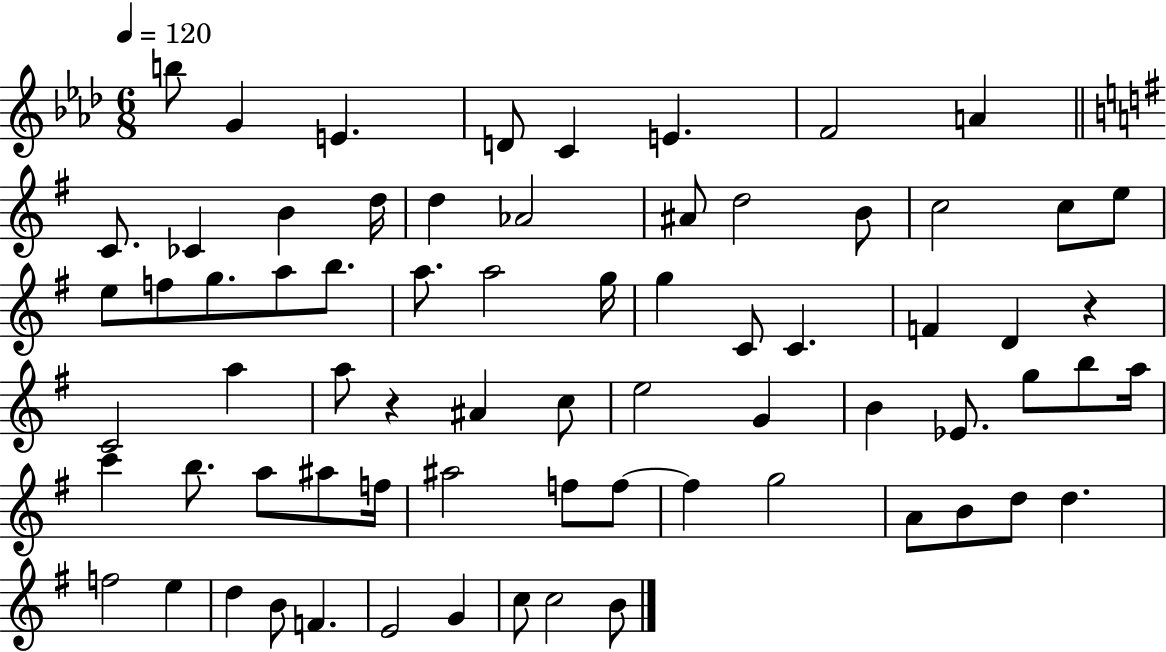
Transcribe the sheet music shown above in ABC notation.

X:1
T:
M:6/8
L:1/8
Q:1/4=120
K:Ab
=b G2 =E3 | =D C2 =E3 | F4 =A2 ||
K:G
C3/2 _C2 B2 d/2 | d2 _A4 | ^A d4 B | c4 c e |
e =f g3/2 a b3/2 | a3/2 a4 g/2 | g2 C C3 | =F2 D2 z2 |
C4 a2 | a z2 ^A2 c | e4 G2 | B2 _E3/2 g b a/2 |
c'2 b3/2 a ^a =f/2 | ^a4 =f =f- | =f2 g4 | A B d d3 |
=f4 e2 | d2 B =F3 | E4 G2 | c c4 B |]